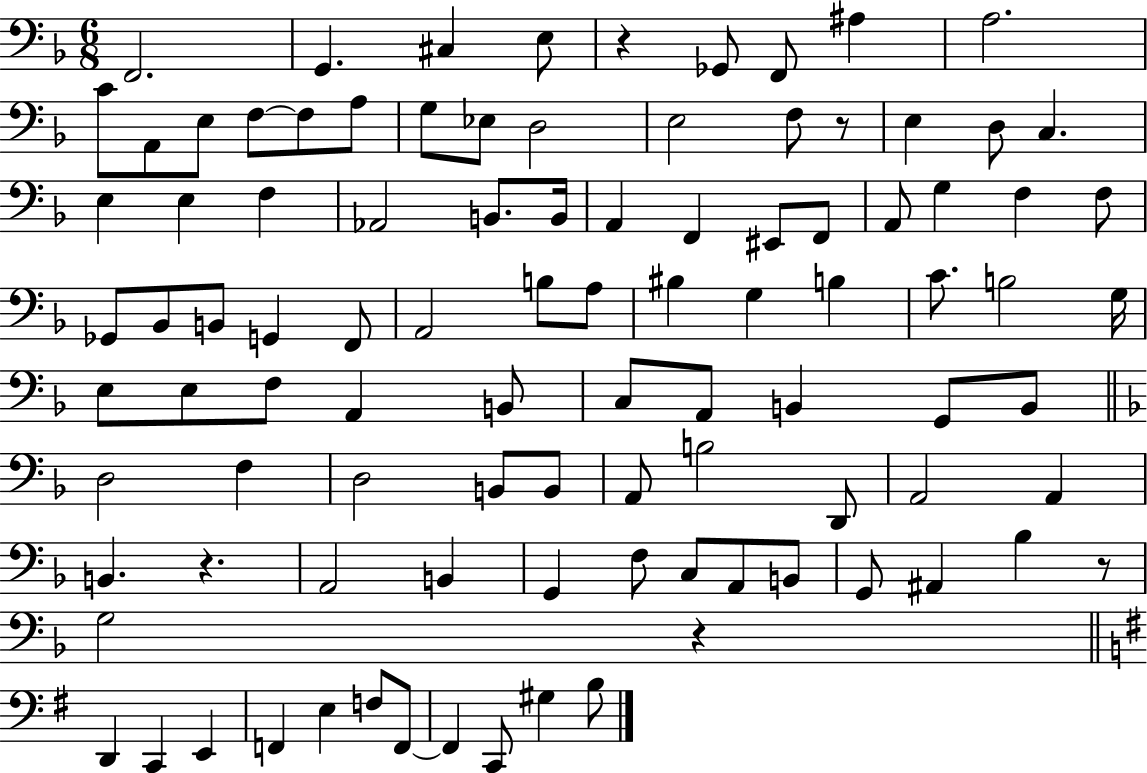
{
  \clef bass
  \numericTimeSignature
  \time 6/8
  \key f \major
  f,2. | g,4. cis4 e8 | r4 ges,8 f,8 ais4 | a2. | \break c'8 a,8 e8 f8~ f8 a8 | g8 ees8 d2 | e2 f8 r8 | e4 d8 c4. | \break e4 e4 f4 | aes,2 b,8. b,16 | a,4 f,4 eis,8 f,8 | a,8 g4 f4 f8 | \break ges,8 bes,8 b,8 g,4 f,8 | a,2 b8 a8 | bis4 g4 b4 | c'8. b2 g16 | \break e8 e8 f8 a,4 b,8 | c8 a,8 b,4 g,8 b,8 | \bar "||" \break \key d \minor d2 f4 | d2 b,8 b,8 | a,8 b2 d,8 | a,2 a,4 | \break b,4. r4. | a,2 b,4 | g,4 f8 c8 a,8 b,8 | g,8 ais,4 bes4 r8 | \break g2 r4 | \bar "||" \break \key e \minor d,4 c,4 e,4 | f,4 e4 f8 f,8~ | f,4 c,8 gis4 b8 | \bar "|."
}